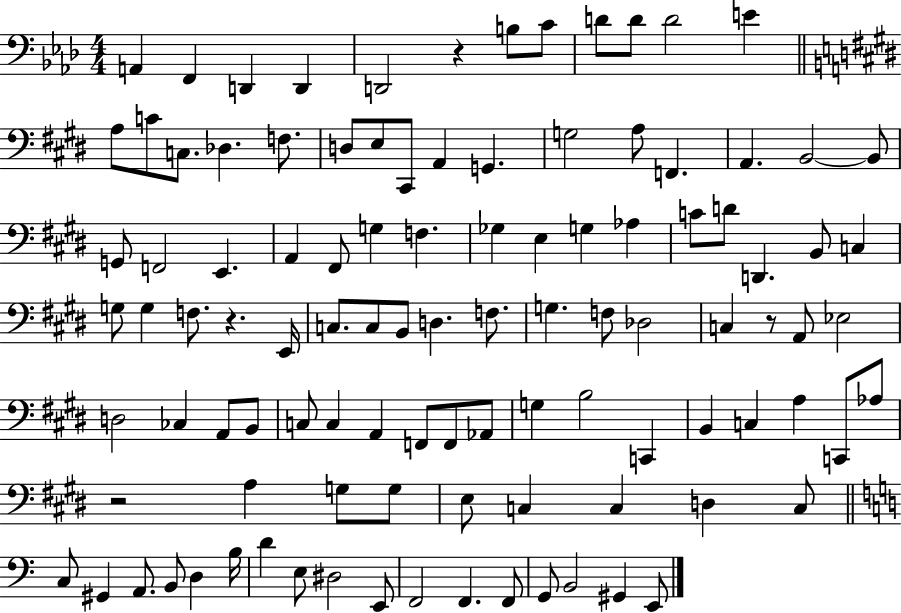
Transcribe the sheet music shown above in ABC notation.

X:1
T:
M:4/4
L:1/8
K:Ab clef=bass
=A,,2 F,,2 =D,,2 =D,,2 | =D,,4 z2 =B, C | =D =D =D4 =E2 ||
K:E clef=bass
A, =C =C,3/2 _D,3 =F,3/2 | =D, E, C,, A,,2 =G,,3 | =G,4 A, =F,,3 | A,,3 B,,4- B,, |
=G,, =F,,4 E,,3 | A,,2 F,, =G,2 =F,3 | _G,2 E,2 =G,2 _A,2 | =C =D =D,,3 B,, =C,2 |
=G, =G,2 =F,3/2 z3 E,,/2 | =C,3/2 =C, B,, =D,3 =F,3/2 | =G,3 =F, _D,4 | =C,2 z A,, _E,4 |
=D,4 _C,2 A,, B,, | =C, =C,2 A,,2 =F,, =F,, _A,, | =G,2 B,4 =C,,2 | B,,2 =C,2 A,2 =C,, _A, |
z4 A,2 =G, =G, | E, =C,2 =C,2 =D,2 =C, ||
K:Am clef=bass
C, ^G,,2 A,,3/2 B,, D,2 B,/2 | D2 E, ^D,4 E,, | F,,4 F,,3 F,, | G,, B,,4 ^G,,2 E,, |]